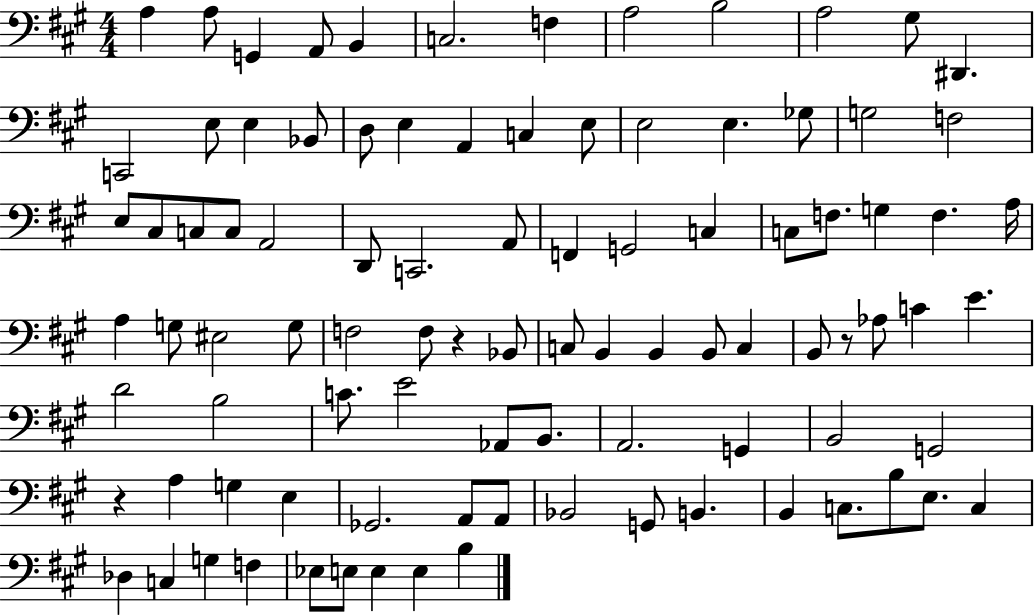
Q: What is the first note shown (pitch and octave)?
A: A3